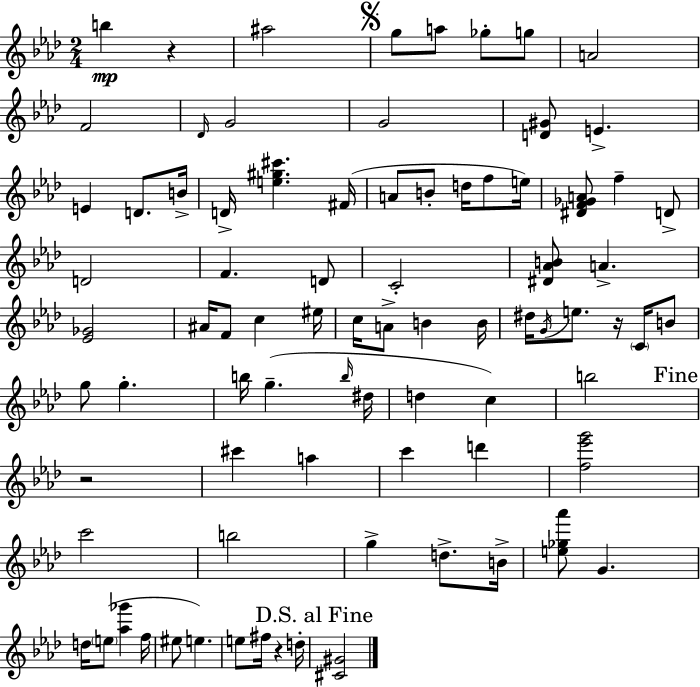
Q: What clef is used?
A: treble